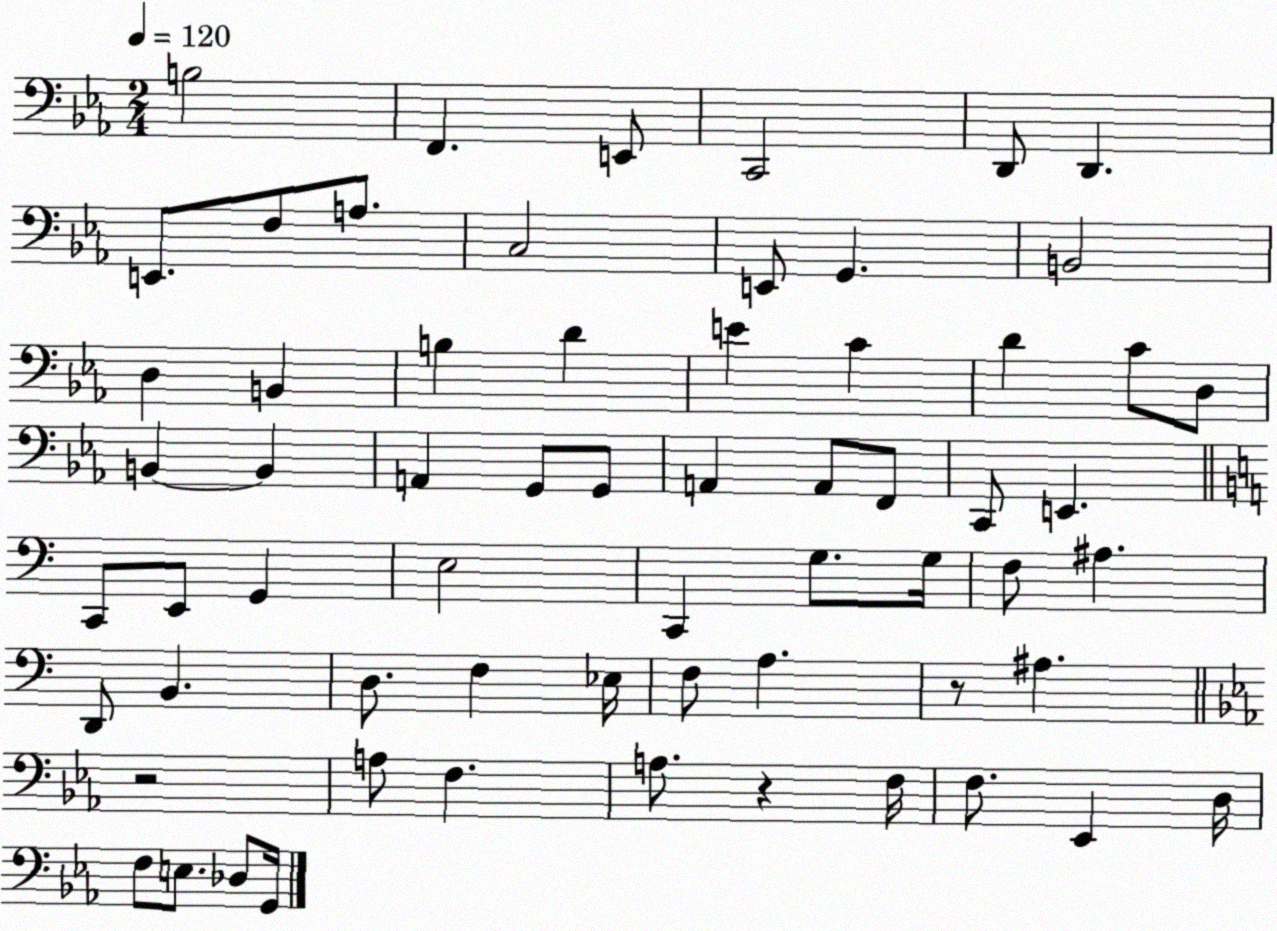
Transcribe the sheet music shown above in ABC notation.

X:1
T:
M:2/4
L:1/8
Q:1/4=120
K:Eb clef=bass
=B,4 | F,,3 =E,, | C,,4 | D,, D,,3 |
=E,,3/2 F, =A,3/2 | C,4 | =E,, G,,3 | =B,,4 |
D,2 =B,,2 | =B,2 D2 | =E2 C2 | D2 C D, |
=B,,2- =B,,2 | =A,,2 G,, G,, | =A,,2 =A,, F,, | C,, =E,,3 ||
K:C clef=bass
C,, E,, G,,2 | E,4 | C,,2 G,3/2 G,/2 | F, ^A,3 |
D,, B,,3 | D,3/2 F,2 _E,/2 | F, A,3 | z ^A,3 ||
K:Cm clef=bass
z4 | =A, F,3 | =A,3/2 z2 F,/2 | F,3/2 E,,2 D,/2 |
F, =E,3/2 _D, G,,/2 |]